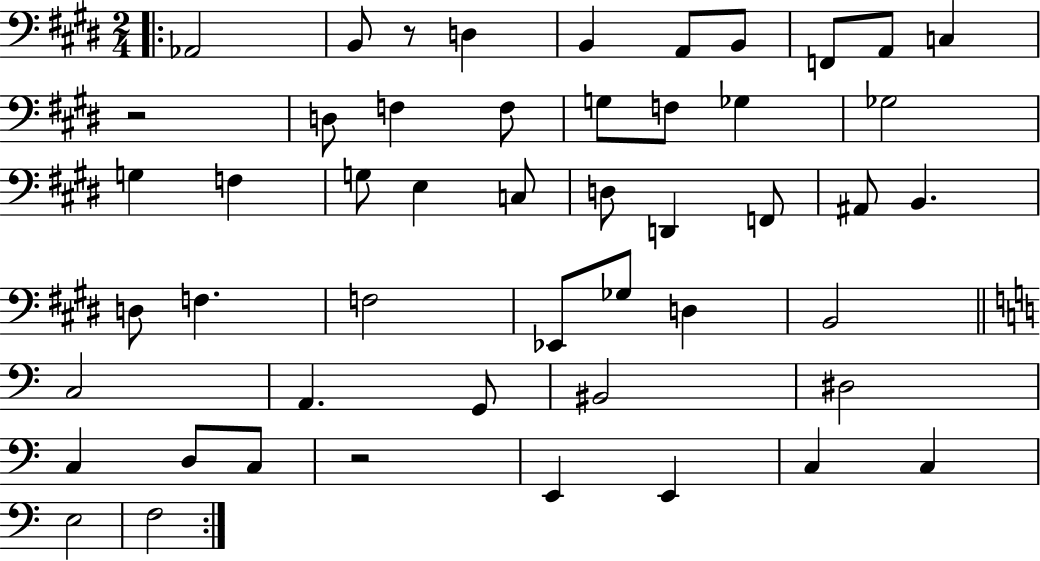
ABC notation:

X:1
T:
M:2/4
L:1/8
K:E clef=bass
|: _A,,4 | B,, z =D,2 | B,,2 A,, B,, | =F,, A,, =C,2 |
z4 | =D, =F,2 =F, | =G, =F, _G,2 | _G,4 |
=G,2 =F,2 | =G, E,2 =C, | =D, =D,,2 =F,, | ^A,, B,,3 |
=D, =F,3 | =F,4 | _E,, _G, =D,2 | B,,4 ||
K:Am clef=bass
C,4 | A,,3 G,, | ^B,,4 | ^D,4 |
C,2 D, C, | z4 | E,,2 E,,2 | C,2 C,2 |
E,4 | F,4 :|